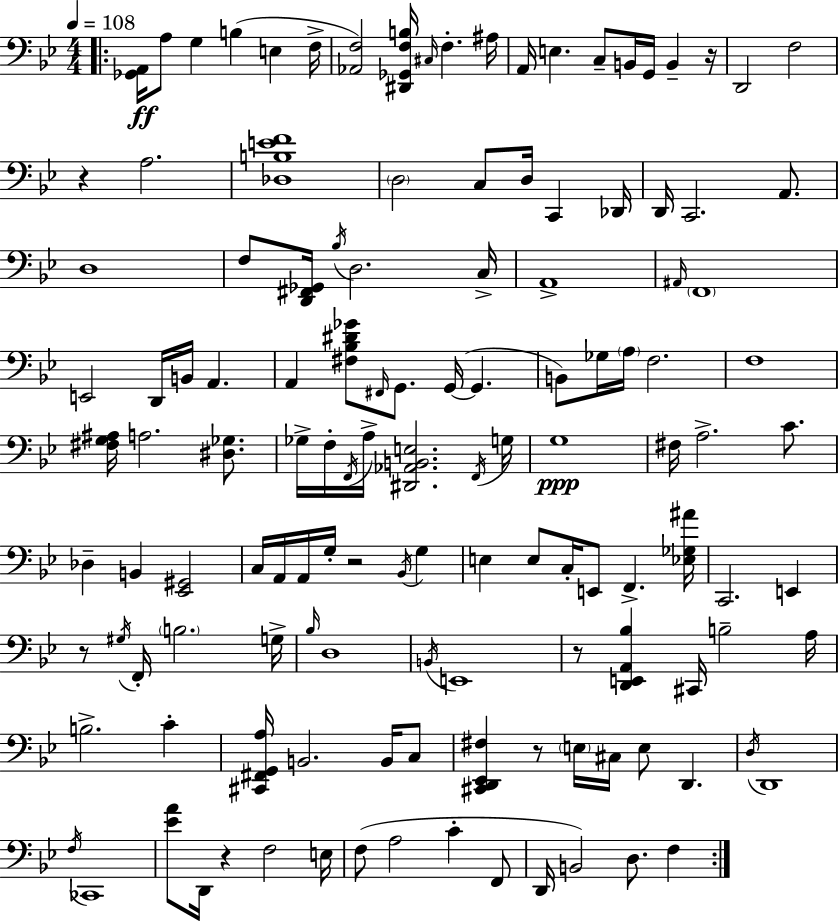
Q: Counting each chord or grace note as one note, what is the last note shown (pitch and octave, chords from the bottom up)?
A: F3